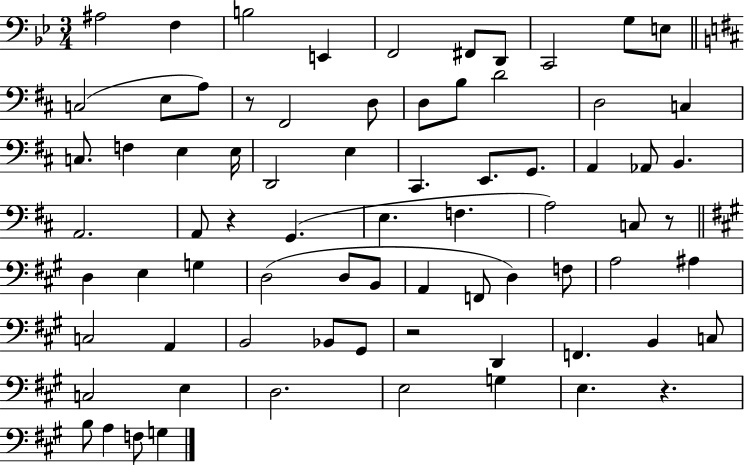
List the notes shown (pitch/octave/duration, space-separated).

A#3/h F3/q B3/h E2/q F2/h F#2/e D2/e C2/h G3/e E3/e C3/h E3/e A3/e R/e F#2/h D3/e D3/e B3/e D4/h D3/h C3/q C3/e. F3/q E3/q E3/s D2/h E3/q C#2/q. E2/e. G2/e. A2/q Ab2/e B2/q. A2/h. A2/e R/q G2/q. E3/q. F3/q. A3/h C3/e R/e D3/q E3/q G3/q D3/h D3/e B2/e A2/q F2/e D3/q F3/e A3/h A#3/q C3/h A2/q B2/h Bb2/e G#2/e R/h D2/q F2/q. B2/q C3/e C3/h E3/q D3/h. E3/h G3/q E3/q. R/q. B3/e A3/q F3/e G3/q